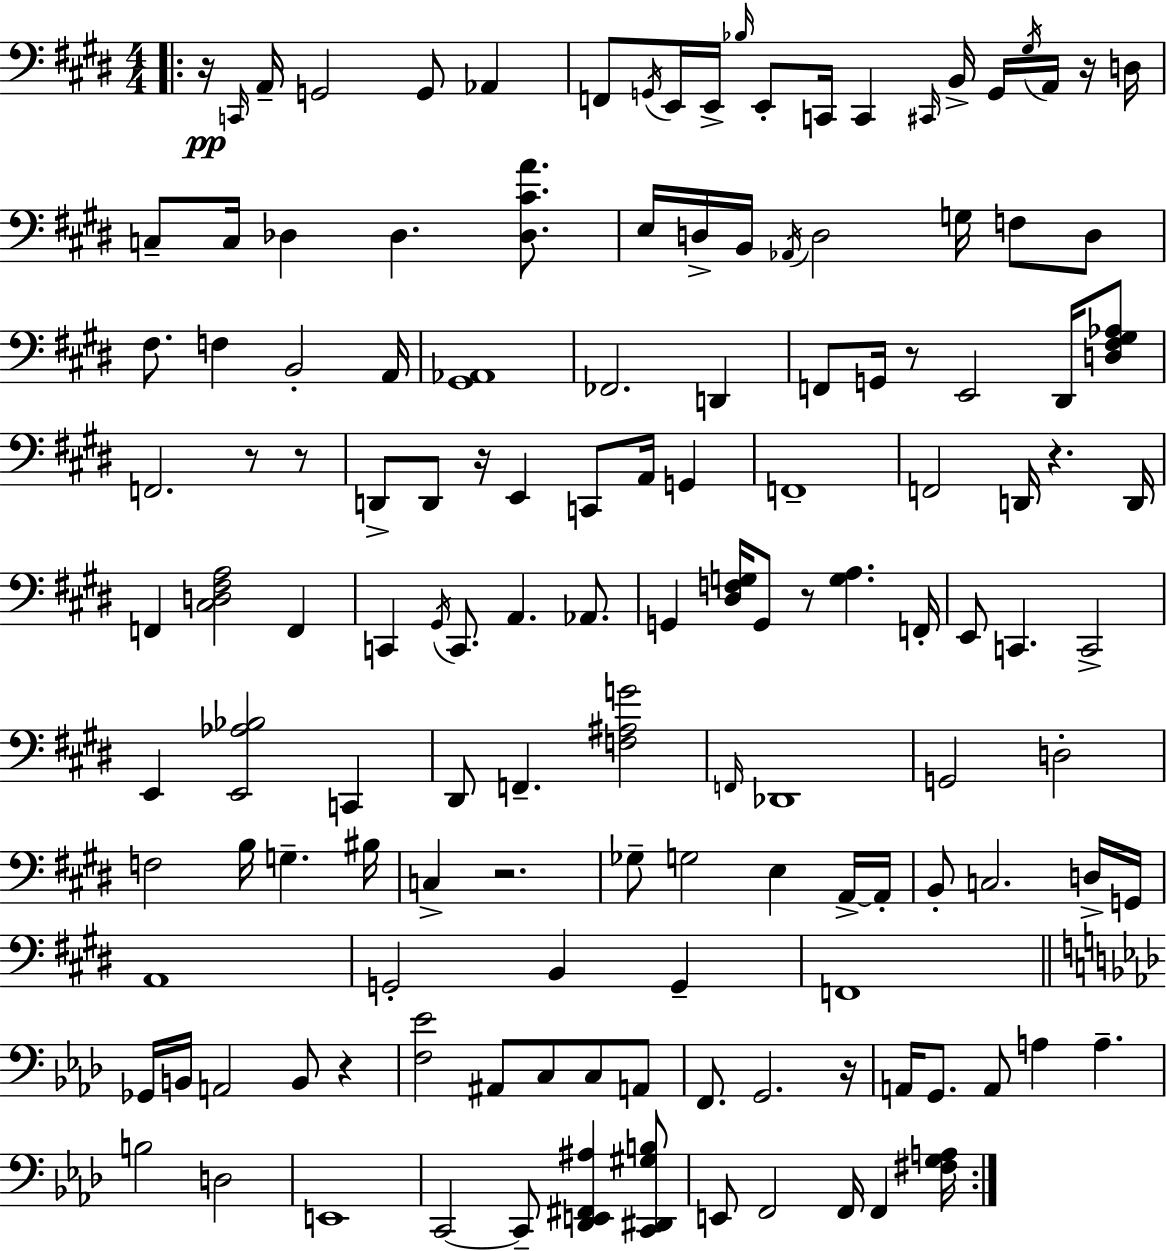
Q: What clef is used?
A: bass